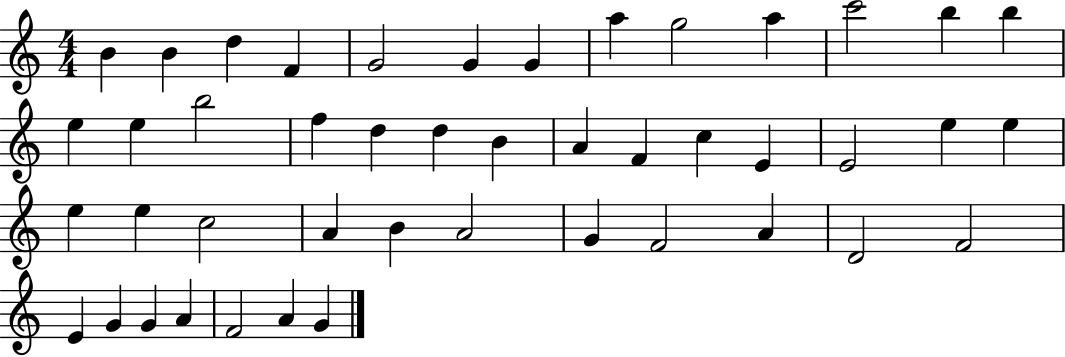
{
  \clef treble
  \numericTimeSignature
  \time 4/4
  \key c \major
  b'4 b'4 d''4 f'4 | g'2 g'4 g'4 | a''4 g''2 a''4 | c'''2 b''4 b''4 | \break e''4 e''4 b''2 | f''4 d''4 d''4 b'4 | a'4 f'4 c''4 e'4 | e'2 e''4 e''4 | \break e''4 e''4 c''2 | a'4 b'4 a'2 | g'4 f'2 a'4 | d'2 f'2 | \break e'4 g'4 g'4 a'4 | f'2 a'4 g'4 | \bar "|."
}